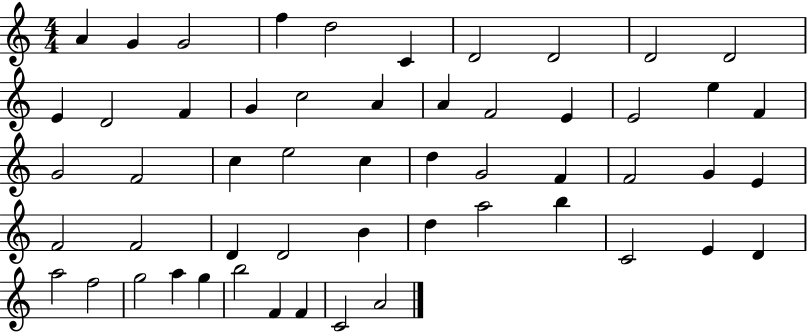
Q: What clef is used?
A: treble